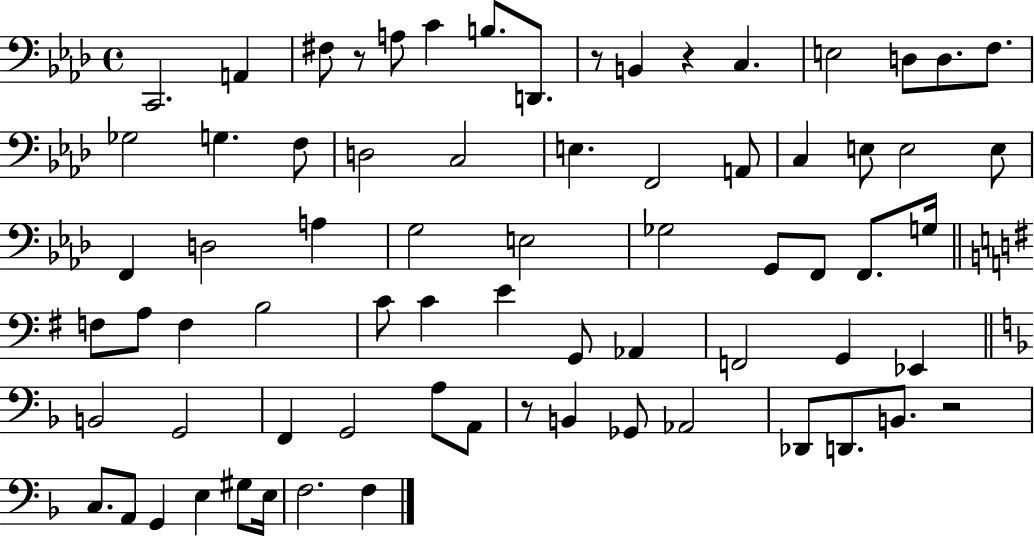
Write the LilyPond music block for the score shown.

{
  \clef bass
  \time 4/4
  \defaultTimeSignature
  \key aes \major
  c,2. a,4 | fis8 r8 a8 c'4 b8. d,8. | r8 b,4 r4 c4. | e2 d8 d8. f8. | \break ges2 g4. f8 | d2 c2 | e4. f,2 a,8 | c4 e8 e2 e8 | \break f,4 d2 a4 | g2 e2 | ges2 g,8 f,8 f,8. g16 | \bar "||" \break \key e \minor f8 a8 f4 b2 | c'8 c'4 e'4 g,8 aes,4 | f,2 g,4 ees,4 | \bar "||" \break \key f \major b,2 g,2 | f,4 g,2 a8 a,8 | r8 b,4 ges,8 aes,2 | des,8 d,8. b,8. r2 | \break c8. a,8 g,4 e4 gis8 e16 | f2. f4 | \bar "|."
}